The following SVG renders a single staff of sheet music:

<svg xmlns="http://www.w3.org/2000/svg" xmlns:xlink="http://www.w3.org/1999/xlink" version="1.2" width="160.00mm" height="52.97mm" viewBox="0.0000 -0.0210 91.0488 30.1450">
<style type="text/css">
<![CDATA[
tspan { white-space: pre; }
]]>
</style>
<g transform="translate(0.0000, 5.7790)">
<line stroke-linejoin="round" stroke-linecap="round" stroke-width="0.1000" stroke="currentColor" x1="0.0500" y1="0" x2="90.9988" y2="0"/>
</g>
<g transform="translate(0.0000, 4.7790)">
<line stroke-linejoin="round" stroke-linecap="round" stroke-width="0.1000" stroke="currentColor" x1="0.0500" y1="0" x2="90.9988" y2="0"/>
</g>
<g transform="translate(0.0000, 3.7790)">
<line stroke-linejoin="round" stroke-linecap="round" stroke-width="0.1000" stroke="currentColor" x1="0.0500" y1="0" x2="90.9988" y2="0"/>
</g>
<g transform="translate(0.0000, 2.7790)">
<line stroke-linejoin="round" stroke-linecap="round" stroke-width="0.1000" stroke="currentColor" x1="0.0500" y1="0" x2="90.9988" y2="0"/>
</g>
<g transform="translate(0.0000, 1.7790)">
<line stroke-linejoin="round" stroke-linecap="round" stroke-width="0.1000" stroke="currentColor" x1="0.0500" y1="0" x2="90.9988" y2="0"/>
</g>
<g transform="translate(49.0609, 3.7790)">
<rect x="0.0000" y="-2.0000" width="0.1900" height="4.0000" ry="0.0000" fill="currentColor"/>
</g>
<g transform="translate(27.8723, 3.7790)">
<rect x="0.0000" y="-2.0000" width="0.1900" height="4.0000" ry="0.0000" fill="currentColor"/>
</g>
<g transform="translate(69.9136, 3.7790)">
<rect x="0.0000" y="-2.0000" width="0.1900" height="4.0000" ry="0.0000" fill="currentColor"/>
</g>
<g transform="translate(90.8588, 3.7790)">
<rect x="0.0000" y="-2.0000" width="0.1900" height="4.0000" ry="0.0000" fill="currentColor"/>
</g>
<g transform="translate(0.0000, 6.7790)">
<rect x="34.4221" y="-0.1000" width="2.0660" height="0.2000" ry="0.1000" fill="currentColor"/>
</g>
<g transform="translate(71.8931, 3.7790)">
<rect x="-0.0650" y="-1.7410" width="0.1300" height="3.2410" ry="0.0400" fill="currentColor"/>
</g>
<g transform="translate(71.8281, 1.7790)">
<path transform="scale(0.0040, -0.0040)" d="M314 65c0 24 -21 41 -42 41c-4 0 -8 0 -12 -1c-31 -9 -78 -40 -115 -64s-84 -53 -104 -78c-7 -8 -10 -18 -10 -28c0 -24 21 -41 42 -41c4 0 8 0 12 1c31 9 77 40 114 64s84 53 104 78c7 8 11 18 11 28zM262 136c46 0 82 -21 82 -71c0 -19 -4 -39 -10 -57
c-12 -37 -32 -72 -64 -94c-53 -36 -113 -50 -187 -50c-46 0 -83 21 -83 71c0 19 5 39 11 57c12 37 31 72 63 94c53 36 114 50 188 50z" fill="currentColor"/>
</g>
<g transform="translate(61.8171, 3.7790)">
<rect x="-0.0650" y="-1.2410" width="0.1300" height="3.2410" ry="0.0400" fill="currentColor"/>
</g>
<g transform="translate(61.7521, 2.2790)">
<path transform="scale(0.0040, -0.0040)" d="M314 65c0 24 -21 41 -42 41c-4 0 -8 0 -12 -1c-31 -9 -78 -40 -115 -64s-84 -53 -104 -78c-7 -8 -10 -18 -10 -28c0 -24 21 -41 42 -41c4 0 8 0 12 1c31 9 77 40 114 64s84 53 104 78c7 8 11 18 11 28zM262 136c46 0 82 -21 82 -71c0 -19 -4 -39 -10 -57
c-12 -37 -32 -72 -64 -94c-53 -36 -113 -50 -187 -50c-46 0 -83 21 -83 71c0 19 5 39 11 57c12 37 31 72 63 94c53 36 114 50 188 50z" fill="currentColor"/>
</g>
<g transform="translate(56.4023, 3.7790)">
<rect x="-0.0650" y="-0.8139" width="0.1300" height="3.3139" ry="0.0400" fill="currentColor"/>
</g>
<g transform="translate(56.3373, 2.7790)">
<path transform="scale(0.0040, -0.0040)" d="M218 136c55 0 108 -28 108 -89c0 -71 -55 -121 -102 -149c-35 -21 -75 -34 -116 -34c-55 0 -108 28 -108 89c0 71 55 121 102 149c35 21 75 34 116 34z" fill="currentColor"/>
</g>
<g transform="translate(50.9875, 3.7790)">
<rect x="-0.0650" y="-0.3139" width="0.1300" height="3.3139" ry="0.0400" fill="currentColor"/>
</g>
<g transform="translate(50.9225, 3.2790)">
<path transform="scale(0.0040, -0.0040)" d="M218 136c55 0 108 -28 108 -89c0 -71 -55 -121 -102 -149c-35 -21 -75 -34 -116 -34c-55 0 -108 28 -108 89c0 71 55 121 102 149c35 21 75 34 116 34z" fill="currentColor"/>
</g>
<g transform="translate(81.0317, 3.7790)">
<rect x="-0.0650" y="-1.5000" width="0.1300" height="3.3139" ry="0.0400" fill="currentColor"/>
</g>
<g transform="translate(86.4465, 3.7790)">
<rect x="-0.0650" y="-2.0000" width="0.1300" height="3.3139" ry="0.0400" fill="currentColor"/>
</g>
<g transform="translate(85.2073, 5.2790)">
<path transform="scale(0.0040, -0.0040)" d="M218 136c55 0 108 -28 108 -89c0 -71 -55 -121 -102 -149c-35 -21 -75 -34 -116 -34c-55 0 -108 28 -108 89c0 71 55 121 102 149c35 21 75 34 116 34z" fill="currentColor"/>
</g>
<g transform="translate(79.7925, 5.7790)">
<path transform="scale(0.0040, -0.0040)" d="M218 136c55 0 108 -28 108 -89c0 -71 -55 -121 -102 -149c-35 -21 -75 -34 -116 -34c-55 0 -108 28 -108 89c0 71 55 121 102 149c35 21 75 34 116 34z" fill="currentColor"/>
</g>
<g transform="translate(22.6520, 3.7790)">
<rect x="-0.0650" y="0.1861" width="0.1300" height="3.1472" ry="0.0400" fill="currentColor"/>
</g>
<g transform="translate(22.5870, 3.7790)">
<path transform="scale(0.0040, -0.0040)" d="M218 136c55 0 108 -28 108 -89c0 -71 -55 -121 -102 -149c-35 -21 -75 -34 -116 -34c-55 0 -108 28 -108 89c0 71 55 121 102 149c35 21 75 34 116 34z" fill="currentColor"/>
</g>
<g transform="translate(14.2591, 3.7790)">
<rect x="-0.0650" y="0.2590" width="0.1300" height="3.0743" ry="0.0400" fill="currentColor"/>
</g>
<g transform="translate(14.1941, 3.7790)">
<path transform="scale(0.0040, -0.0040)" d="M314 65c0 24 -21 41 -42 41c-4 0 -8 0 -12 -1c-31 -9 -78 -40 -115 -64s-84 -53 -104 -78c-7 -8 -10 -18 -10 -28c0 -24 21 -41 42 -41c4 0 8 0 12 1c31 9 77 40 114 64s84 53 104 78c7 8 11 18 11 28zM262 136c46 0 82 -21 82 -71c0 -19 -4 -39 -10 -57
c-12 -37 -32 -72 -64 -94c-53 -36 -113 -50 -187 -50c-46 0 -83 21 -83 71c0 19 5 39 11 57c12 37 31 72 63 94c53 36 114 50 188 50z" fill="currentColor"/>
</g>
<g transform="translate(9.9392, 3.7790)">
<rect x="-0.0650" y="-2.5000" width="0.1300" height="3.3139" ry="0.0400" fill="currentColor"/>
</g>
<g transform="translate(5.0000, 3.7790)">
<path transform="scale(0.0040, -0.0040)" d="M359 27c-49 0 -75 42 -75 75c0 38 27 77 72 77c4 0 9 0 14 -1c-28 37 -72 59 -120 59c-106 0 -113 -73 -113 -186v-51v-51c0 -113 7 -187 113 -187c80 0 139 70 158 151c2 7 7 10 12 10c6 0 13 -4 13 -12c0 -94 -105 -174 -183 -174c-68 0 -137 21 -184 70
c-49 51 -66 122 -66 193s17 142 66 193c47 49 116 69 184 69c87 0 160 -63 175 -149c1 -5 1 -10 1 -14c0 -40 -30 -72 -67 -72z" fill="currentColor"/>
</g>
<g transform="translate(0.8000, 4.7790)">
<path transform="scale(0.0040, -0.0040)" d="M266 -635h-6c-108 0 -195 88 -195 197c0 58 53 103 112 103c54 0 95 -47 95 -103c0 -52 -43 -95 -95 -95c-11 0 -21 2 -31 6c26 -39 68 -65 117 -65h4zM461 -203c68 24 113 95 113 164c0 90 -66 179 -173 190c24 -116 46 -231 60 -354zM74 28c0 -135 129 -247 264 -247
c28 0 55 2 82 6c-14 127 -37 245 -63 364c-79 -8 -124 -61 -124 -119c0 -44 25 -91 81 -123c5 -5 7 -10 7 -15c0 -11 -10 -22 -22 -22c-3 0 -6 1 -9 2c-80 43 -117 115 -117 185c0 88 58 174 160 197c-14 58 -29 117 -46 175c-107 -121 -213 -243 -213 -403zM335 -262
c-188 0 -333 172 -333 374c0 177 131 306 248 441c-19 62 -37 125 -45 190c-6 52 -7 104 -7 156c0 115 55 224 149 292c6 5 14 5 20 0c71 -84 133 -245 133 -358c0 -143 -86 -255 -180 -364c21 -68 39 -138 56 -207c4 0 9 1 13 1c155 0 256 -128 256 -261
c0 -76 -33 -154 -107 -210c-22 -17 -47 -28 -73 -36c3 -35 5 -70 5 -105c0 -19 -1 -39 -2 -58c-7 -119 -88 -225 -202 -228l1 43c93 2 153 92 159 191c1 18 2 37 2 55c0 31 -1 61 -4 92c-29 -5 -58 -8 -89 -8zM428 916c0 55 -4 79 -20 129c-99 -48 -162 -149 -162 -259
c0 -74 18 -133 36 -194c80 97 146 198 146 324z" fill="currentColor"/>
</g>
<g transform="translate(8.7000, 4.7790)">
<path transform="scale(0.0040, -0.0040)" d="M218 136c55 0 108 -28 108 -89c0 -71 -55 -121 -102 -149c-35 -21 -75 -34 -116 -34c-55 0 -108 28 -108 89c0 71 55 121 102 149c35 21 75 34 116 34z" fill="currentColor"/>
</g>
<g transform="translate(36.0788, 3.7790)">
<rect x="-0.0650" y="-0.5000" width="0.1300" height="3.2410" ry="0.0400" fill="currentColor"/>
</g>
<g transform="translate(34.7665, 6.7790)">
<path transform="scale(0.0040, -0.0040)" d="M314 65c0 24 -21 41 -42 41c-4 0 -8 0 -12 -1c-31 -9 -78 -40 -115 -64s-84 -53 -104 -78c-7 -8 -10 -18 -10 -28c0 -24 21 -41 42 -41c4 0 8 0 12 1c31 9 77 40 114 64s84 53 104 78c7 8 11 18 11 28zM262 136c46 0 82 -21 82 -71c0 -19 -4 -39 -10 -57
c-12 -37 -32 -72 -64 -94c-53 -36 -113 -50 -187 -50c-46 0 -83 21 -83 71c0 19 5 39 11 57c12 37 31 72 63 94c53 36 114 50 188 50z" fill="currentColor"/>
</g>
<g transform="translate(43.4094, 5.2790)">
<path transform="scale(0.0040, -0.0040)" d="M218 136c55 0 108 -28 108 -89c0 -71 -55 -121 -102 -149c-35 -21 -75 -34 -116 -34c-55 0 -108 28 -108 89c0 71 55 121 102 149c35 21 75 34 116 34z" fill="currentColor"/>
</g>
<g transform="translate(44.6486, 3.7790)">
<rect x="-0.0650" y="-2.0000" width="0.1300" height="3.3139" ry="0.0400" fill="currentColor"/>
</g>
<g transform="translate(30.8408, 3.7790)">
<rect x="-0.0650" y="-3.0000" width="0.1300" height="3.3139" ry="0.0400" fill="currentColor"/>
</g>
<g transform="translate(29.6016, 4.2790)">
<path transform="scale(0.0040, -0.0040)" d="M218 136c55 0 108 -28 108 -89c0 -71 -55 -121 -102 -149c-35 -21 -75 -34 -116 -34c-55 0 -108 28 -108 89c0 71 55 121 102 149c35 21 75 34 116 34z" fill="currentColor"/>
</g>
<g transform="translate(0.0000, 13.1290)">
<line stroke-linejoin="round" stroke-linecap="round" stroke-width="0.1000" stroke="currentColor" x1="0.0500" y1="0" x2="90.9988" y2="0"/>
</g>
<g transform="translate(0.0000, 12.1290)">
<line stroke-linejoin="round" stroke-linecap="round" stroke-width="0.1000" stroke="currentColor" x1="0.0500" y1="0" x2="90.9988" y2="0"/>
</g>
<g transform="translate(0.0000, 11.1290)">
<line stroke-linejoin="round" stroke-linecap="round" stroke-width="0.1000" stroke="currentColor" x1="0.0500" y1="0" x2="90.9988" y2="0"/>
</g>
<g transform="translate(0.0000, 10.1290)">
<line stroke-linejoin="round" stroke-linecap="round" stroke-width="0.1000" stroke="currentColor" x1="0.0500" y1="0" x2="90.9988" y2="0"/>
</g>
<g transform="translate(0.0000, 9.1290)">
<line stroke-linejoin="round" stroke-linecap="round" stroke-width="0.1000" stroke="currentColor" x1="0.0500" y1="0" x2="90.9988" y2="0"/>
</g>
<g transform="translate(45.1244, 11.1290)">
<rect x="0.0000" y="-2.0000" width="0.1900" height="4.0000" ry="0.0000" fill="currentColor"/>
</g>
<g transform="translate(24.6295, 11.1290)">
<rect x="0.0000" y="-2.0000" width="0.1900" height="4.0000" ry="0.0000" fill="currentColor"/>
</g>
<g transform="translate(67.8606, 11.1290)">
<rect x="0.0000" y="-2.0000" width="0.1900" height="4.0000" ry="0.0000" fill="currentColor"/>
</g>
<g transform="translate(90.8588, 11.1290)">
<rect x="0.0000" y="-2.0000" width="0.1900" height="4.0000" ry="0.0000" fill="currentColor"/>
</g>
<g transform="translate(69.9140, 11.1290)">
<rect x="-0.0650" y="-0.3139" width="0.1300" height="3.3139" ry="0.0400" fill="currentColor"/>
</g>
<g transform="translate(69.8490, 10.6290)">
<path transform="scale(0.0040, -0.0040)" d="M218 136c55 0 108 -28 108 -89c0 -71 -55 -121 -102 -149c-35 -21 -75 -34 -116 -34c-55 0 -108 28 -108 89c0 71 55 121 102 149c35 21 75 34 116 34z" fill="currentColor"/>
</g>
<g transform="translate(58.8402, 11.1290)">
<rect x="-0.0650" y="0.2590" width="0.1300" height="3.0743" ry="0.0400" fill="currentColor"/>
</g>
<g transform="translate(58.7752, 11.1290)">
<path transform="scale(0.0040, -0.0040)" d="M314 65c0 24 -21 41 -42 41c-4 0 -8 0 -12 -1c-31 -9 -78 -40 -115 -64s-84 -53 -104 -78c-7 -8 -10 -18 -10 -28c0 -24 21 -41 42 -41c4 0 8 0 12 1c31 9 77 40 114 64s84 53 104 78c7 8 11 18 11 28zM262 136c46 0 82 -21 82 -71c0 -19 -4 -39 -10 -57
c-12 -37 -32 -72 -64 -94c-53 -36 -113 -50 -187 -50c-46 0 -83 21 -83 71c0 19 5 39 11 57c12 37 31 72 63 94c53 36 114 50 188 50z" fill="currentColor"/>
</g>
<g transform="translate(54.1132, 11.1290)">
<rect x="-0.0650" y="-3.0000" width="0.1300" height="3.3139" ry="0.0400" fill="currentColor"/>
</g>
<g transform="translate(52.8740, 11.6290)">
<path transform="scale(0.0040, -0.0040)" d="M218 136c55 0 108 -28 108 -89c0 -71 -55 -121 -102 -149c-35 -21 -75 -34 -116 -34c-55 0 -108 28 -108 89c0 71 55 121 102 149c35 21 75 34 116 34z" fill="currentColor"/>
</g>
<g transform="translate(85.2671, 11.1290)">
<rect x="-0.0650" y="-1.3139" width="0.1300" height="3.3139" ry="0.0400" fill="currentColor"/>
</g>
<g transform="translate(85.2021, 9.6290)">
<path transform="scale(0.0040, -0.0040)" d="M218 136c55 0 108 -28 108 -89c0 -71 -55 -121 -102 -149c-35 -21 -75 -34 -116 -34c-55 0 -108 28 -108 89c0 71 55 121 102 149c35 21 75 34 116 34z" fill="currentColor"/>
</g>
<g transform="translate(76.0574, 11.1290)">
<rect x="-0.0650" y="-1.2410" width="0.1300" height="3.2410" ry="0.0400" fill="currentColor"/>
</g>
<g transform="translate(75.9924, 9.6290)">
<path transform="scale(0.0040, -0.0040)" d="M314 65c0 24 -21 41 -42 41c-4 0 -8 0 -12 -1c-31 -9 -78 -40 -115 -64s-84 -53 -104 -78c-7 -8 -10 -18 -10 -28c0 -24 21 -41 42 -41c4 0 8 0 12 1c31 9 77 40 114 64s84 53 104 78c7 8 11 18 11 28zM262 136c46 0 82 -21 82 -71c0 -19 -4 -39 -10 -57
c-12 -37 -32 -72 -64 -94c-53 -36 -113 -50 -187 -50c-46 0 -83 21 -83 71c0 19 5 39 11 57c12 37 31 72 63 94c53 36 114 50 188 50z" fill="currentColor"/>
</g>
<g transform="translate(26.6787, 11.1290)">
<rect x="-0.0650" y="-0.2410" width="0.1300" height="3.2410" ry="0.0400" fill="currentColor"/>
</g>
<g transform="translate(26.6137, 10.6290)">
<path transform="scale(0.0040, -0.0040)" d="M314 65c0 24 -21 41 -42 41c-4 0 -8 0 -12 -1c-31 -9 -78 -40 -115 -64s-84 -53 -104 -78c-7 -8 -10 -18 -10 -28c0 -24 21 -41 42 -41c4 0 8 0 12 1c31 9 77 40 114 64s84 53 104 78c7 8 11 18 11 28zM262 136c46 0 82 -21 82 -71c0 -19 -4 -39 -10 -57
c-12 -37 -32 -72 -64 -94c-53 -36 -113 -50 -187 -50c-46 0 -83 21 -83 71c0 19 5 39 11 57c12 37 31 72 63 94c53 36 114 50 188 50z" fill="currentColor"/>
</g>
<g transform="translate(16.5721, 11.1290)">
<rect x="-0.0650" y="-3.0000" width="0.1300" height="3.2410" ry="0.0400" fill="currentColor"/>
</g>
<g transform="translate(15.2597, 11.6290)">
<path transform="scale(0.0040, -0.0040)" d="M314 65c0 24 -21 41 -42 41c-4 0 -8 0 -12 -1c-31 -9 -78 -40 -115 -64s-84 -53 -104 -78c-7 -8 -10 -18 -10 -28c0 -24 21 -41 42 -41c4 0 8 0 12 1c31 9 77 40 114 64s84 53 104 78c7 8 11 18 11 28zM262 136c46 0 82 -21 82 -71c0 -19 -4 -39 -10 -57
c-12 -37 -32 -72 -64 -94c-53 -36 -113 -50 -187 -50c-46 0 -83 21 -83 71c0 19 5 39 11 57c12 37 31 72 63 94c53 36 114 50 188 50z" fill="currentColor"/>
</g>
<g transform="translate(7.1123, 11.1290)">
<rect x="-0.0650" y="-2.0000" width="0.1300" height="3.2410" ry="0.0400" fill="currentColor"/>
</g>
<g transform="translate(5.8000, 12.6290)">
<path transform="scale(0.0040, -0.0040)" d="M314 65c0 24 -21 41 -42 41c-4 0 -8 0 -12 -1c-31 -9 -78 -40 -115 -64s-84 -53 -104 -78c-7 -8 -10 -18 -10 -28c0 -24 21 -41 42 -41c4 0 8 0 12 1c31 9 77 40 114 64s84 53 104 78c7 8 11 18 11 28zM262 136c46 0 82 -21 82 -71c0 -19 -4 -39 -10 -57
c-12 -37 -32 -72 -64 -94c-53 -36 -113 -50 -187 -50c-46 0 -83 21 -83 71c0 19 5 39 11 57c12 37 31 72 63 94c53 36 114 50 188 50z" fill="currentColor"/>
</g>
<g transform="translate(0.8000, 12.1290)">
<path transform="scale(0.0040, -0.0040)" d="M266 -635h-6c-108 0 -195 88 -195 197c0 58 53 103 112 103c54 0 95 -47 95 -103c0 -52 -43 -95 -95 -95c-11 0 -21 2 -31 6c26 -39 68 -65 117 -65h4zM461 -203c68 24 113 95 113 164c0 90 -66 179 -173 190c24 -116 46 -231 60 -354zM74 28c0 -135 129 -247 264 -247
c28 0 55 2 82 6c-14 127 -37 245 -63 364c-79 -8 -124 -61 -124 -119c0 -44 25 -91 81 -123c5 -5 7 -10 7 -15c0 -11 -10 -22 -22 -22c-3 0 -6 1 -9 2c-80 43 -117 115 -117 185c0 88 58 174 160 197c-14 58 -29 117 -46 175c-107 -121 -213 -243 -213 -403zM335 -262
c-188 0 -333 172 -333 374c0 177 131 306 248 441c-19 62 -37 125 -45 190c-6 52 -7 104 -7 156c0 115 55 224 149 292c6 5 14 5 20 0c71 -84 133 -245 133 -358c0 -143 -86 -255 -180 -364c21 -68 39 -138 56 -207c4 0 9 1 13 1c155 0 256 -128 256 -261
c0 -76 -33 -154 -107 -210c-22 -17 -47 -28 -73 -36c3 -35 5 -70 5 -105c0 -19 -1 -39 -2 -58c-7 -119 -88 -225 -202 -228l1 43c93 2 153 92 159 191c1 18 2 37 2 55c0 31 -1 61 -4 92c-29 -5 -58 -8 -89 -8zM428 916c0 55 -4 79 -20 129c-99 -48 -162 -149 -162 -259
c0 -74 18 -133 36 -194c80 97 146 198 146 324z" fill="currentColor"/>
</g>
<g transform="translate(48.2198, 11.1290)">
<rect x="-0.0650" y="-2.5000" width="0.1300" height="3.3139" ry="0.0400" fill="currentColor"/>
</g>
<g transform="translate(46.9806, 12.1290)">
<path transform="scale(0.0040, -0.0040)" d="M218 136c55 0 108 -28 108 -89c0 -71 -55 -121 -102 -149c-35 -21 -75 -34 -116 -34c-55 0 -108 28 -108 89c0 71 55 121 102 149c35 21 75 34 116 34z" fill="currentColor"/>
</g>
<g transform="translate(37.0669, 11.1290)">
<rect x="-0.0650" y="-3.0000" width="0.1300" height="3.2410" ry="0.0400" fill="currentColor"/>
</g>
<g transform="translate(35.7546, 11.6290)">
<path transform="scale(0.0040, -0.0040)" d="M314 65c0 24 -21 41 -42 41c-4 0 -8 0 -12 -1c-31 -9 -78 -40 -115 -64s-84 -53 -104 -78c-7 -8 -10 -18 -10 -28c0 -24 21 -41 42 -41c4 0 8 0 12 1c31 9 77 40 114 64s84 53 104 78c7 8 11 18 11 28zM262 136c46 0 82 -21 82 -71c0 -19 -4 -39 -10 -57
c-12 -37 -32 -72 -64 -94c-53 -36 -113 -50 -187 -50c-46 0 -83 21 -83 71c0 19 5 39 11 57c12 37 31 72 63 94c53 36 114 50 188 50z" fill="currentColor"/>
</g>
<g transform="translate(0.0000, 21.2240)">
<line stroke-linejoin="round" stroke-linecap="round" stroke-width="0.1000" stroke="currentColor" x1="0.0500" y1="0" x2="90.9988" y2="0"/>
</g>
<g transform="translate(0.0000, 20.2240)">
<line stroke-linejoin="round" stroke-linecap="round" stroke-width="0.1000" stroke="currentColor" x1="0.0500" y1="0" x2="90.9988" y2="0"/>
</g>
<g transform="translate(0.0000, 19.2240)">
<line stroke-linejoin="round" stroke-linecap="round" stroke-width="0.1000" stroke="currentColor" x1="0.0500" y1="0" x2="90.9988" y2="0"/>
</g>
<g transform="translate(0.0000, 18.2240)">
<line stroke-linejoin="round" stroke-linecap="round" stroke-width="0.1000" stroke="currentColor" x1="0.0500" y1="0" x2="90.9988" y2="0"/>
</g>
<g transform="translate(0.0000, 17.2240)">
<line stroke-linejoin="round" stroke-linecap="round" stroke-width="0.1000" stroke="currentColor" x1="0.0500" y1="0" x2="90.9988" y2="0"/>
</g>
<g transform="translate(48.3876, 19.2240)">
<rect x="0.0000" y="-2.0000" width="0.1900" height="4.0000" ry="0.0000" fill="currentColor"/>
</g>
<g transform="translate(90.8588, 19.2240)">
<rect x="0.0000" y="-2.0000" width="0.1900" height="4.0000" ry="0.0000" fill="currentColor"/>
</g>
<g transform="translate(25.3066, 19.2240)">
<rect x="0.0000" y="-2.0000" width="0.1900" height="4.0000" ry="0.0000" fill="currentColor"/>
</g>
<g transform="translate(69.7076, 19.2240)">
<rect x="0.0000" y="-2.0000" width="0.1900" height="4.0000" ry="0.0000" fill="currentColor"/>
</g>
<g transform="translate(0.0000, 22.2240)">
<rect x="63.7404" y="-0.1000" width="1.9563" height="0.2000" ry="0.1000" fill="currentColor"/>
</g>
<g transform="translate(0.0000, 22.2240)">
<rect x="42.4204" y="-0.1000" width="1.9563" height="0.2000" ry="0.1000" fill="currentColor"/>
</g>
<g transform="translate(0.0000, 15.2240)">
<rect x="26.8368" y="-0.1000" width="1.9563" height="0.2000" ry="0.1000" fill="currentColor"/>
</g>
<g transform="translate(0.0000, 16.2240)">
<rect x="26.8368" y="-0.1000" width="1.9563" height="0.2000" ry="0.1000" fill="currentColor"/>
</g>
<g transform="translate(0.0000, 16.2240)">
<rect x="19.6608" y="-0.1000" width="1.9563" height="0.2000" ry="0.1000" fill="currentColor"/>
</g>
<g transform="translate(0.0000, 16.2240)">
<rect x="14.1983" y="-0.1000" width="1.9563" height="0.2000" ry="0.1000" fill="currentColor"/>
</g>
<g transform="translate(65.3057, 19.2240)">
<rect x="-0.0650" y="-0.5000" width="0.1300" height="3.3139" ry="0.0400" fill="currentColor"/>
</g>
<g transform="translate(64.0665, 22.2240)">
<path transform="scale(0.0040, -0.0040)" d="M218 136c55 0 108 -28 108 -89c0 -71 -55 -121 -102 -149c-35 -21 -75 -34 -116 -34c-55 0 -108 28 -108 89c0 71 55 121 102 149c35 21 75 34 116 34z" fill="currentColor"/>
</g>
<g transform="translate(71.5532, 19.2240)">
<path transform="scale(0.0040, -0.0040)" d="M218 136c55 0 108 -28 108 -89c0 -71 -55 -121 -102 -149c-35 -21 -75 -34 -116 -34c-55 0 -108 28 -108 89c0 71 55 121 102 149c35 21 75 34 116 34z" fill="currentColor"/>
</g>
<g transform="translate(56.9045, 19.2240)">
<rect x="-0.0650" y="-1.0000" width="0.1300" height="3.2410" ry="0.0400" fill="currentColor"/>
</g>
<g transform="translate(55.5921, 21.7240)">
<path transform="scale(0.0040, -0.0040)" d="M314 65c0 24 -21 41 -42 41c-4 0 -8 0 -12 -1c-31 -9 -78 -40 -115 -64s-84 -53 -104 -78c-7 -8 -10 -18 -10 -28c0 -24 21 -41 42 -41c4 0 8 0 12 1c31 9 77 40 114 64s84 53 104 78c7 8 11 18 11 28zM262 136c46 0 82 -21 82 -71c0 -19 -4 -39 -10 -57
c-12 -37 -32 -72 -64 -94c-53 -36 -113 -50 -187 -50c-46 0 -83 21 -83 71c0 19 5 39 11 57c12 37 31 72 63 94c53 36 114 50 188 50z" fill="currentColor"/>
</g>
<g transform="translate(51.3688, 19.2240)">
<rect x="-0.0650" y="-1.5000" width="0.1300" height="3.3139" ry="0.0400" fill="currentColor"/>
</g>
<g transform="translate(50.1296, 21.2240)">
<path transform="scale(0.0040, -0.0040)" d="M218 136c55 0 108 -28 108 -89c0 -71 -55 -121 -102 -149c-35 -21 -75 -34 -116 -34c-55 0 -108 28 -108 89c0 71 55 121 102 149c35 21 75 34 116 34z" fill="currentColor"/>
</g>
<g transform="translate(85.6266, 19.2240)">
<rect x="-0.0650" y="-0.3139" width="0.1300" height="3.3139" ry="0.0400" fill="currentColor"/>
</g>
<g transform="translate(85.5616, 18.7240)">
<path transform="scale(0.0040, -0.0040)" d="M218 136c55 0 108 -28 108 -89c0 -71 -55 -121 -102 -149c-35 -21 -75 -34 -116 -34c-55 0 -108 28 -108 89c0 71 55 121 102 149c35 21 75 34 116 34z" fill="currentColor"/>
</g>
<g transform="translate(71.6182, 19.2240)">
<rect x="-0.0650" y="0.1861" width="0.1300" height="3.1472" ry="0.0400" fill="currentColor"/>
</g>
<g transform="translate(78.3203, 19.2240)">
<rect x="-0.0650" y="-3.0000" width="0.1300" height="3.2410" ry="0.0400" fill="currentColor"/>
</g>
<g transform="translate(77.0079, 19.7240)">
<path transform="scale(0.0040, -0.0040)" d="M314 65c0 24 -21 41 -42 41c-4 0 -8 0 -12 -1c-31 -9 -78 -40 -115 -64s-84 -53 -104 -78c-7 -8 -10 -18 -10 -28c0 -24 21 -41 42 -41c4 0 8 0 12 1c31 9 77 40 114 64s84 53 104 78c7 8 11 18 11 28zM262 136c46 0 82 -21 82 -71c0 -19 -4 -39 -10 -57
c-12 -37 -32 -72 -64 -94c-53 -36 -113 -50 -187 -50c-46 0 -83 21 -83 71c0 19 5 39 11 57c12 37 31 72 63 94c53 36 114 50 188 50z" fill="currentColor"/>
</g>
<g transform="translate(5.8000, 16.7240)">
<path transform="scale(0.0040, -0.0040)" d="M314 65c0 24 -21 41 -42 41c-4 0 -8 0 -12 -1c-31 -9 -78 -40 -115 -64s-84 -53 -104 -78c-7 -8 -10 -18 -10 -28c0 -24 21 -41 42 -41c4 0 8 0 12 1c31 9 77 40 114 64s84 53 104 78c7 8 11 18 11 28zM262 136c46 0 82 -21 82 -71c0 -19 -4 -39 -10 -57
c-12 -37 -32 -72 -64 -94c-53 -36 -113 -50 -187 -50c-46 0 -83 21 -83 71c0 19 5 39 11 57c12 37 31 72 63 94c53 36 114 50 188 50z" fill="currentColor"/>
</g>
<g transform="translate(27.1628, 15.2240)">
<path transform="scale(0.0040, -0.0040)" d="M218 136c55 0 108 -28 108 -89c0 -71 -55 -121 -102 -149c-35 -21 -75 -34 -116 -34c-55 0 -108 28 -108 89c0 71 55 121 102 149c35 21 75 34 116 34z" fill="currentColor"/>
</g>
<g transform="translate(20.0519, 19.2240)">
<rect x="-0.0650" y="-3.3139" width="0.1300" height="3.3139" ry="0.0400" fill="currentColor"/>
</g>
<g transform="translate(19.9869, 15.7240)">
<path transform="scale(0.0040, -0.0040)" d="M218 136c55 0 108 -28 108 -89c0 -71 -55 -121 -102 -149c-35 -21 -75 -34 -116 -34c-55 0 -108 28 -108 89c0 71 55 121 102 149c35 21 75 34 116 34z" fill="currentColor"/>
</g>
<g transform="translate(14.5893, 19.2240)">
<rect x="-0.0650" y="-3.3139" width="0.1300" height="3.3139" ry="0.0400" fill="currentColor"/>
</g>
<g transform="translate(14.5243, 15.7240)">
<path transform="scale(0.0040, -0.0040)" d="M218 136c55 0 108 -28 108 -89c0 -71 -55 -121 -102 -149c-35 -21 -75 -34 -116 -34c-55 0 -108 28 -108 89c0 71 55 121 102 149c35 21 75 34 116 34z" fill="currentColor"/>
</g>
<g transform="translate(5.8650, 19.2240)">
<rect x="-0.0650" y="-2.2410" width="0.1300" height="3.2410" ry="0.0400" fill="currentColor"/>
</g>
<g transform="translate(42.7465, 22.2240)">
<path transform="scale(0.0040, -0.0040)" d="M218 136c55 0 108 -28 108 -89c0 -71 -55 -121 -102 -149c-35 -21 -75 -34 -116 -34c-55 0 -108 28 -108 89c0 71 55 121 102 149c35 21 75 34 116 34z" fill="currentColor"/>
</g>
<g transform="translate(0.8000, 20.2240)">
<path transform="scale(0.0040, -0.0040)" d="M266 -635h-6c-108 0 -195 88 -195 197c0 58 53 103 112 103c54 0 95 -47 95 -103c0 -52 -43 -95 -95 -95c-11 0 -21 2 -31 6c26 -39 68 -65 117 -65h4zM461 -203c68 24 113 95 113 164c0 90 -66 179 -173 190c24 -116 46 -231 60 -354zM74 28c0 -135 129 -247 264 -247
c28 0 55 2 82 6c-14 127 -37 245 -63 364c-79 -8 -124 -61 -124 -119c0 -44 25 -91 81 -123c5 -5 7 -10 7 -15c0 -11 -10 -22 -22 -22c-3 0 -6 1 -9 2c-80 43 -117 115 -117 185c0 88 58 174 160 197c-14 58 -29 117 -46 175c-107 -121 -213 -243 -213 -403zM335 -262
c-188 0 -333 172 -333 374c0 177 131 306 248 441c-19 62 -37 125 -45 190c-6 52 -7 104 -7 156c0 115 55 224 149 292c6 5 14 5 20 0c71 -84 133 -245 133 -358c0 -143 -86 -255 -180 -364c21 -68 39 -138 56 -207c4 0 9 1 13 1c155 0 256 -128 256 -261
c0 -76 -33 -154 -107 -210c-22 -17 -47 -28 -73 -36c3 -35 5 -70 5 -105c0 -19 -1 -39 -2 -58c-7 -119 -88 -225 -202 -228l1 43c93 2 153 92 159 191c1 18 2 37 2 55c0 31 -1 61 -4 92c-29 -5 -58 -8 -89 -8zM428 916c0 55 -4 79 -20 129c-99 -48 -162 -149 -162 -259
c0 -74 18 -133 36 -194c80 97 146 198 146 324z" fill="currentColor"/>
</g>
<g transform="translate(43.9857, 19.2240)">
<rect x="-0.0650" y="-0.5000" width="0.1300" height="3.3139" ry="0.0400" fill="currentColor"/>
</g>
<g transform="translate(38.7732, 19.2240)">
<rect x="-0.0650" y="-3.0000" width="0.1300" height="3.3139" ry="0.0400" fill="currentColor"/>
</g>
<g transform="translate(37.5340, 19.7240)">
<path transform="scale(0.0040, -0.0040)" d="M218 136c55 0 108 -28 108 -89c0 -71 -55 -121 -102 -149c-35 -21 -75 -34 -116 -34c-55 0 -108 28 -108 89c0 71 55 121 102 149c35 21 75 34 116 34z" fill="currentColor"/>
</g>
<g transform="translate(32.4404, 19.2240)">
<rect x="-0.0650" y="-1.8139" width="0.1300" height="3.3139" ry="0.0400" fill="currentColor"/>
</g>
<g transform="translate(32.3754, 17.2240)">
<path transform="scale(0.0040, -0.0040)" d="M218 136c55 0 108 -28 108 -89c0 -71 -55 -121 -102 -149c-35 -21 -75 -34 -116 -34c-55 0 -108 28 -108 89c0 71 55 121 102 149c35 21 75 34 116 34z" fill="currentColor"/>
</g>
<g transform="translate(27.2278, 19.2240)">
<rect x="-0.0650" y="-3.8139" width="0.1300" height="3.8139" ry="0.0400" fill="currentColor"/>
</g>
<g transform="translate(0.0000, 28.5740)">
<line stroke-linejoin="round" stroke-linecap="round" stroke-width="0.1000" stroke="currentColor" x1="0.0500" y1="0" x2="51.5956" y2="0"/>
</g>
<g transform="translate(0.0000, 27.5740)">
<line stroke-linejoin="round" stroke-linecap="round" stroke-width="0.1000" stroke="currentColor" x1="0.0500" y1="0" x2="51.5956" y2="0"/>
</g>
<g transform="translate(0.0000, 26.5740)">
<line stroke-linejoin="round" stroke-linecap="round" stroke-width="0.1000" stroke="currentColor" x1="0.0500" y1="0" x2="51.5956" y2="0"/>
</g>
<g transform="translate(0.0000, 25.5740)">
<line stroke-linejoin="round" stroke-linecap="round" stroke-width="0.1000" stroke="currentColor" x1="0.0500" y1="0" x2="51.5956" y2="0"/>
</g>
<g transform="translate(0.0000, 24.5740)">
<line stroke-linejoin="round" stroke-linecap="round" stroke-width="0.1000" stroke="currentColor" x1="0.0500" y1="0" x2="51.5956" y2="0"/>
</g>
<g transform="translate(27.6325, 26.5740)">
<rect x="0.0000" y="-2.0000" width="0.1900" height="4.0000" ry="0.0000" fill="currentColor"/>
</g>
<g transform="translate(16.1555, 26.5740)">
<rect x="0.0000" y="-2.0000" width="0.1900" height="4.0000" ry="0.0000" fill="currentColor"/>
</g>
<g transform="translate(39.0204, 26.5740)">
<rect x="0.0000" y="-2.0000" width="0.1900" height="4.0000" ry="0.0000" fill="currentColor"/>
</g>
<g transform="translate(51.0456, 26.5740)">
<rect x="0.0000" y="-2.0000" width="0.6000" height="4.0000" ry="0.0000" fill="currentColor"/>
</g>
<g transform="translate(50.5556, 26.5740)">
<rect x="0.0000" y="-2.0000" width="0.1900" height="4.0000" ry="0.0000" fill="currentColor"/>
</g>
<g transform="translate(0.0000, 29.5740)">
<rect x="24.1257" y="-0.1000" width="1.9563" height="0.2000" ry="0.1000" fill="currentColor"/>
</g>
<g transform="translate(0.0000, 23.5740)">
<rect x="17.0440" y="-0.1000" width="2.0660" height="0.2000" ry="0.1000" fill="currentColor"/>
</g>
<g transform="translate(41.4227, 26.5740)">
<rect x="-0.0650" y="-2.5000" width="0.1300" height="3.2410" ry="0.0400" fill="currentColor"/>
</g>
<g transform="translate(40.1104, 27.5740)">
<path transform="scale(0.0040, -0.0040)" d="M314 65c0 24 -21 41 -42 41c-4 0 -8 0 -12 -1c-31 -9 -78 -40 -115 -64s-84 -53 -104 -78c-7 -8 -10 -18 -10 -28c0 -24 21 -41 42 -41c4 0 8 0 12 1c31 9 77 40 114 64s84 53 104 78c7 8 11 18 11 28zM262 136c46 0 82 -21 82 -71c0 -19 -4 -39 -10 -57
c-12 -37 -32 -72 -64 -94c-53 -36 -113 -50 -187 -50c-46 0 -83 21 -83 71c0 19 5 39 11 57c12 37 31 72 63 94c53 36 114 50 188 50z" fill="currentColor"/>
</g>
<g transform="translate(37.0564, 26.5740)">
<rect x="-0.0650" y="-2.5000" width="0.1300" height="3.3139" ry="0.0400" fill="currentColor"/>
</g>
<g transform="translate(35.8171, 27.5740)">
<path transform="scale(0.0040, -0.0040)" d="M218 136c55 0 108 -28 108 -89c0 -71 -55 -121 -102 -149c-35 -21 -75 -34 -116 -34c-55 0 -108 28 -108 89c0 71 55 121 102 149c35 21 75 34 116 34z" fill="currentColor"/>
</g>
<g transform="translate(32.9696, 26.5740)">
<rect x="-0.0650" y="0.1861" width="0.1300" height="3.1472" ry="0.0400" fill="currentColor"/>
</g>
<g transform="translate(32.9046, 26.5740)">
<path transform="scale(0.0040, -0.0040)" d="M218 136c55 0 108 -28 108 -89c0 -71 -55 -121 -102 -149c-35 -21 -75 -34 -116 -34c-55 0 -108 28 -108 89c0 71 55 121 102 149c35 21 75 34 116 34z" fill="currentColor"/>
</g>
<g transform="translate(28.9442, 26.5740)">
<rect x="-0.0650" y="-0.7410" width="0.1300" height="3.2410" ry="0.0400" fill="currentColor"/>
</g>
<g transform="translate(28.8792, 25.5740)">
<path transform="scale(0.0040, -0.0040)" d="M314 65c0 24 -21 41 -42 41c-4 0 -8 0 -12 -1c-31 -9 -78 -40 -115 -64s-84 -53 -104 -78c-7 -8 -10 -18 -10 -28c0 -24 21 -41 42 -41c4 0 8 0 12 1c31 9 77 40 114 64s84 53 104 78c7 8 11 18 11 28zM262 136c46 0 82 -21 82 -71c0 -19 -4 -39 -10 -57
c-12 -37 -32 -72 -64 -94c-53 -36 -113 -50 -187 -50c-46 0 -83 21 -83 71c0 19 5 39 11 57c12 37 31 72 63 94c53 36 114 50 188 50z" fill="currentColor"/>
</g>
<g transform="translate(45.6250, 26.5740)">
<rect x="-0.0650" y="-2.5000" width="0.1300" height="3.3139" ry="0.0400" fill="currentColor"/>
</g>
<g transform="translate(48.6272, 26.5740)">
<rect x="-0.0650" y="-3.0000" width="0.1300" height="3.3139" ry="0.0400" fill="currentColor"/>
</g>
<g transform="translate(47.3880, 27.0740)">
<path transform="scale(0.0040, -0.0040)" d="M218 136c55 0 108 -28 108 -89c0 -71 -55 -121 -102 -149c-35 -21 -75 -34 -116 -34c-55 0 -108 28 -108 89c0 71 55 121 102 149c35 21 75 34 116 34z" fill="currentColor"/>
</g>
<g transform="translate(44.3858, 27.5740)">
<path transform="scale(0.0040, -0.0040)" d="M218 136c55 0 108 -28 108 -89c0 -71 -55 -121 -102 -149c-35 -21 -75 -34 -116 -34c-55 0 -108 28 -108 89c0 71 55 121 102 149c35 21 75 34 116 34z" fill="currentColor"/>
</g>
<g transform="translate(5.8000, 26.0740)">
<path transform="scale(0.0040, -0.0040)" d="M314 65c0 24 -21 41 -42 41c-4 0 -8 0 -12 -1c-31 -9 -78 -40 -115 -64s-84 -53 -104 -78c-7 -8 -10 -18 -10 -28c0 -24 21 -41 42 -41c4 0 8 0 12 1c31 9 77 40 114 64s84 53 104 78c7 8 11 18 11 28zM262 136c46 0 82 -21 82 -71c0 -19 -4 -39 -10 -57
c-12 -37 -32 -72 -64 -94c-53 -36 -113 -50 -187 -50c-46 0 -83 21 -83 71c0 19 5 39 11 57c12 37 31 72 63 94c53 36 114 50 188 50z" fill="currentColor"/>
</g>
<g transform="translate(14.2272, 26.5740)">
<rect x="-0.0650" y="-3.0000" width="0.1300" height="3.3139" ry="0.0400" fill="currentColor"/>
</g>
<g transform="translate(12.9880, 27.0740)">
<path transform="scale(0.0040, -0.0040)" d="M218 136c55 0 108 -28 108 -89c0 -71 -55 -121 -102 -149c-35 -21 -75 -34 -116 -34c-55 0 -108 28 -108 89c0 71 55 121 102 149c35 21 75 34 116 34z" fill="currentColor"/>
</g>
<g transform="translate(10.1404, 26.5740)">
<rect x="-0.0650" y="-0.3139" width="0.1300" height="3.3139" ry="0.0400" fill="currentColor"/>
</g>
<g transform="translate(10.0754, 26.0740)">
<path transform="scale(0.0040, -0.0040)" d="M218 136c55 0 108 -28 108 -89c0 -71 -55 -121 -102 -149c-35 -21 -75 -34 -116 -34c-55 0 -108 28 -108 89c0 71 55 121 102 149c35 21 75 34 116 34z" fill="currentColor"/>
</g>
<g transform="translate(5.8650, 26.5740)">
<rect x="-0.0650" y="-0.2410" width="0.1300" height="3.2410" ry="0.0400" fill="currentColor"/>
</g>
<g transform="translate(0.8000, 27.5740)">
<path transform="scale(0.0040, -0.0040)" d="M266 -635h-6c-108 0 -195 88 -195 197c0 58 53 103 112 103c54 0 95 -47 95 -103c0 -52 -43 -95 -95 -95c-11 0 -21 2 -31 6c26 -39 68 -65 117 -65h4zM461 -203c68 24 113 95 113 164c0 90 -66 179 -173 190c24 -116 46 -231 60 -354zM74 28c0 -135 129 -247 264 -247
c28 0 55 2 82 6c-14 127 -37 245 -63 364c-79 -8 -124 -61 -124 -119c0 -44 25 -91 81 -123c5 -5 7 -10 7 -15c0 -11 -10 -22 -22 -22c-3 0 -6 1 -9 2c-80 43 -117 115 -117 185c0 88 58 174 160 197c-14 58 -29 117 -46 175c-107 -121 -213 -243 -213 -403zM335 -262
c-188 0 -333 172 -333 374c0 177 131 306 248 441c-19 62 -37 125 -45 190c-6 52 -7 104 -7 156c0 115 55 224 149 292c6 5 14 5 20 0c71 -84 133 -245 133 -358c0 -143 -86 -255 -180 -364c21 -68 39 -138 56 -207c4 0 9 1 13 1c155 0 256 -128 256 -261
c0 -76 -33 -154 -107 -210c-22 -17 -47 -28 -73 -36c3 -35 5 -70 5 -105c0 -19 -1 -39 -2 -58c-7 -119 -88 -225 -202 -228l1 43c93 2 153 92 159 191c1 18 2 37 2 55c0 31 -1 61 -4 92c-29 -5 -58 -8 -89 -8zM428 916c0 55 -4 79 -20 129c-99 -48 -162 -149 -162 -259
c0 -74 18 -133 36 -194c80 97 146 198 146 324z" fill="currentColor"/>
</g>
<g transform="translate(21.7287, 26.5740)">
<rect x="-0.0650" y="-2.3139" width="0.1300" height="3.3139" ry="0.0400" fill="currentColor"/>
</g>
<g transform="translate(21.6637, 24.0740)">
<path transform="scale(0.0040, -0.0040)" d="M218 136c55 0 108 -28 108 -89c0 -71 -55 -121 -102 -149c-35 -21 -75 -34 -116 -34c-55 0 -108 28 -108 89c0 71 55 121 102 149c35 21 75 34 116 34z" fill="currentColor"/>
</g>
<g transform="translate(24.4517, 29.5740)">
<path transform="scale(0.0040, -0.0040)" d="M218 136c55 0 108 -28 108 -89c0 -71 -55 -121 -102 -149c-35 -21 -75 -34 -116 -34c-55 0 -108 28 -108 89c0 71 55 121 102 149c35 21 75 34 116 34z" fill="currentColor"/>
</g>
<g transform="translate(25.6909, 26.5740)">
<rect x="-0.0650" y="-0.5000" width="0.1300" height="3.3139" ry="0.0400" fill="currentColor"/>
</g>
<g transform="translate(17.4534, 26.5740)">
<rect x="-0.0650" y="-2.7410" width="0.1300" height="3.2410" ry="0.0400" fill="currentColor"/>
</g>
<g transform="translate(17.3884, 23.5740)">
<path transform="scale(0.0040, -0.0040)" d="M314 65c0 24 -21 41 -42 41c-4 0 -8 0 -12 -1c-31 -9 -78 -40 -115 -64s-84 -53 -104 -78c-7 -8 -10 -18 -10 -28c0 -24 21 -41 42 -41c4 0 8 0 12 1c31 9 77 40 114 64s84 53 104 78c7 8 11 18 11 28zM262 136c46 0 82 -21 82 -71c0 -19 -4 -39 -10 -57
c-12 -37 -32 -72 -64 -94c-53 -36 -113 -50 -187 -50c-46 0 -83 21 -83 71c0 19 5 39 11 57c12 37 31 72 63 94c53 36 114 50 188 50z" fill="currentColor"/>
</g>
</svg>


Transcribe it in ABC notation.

X:1
T:
M:C
L:1/8
K:C
G2 B4 B2 | A2 C4 F2 | c2 d2 e4 | f4 E2 F2 |
F4 A4 | c4 A4 | G2 A2 B4 | c2 e4 e2 |
g4 b2 b2 | c'2 f2 A2 C2 | E2 D4 C2 | B2 A4 c2 |
c4 c2 A2 | a4 g2 C2 | d4 B2 G2 | G4 G2 A2 |]